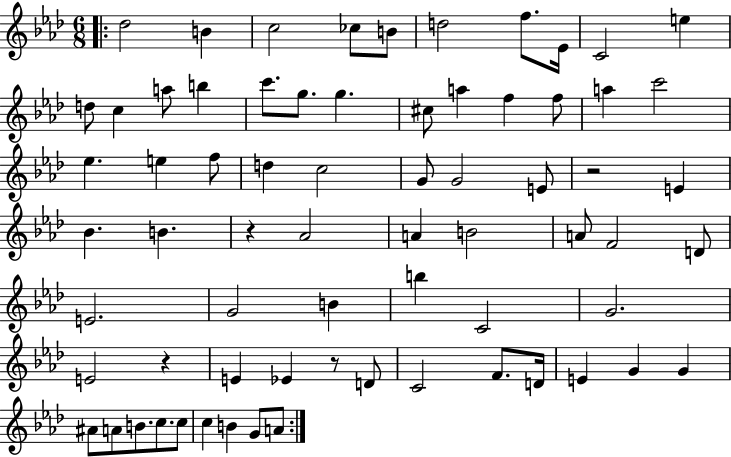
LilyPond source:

{
  \clef treble
  \numericTimeSignature
  \time 6/8
  \key aes \major
  \repeat volta 2 { \bar ".|:" des''2 b'4 | c''2 ces''8 b'8 | d''2 f''8. ees'16 | c'2 e''4 | \break d''8 c''4 a''8 b''4 | c'''8. g''8. g''4. | cis''8 a''4 f''4 f''8 | a''4 c'''2 | \break ees''4. e''4 f''8 | d''4 c''2 | g'8 g'2 e'8 | r2 e'4 | \break bes'4. b'4. | r4 aes'2 | a'4 b'2 | a'8 f'2 d'8 | \break e'2. | g'2 b'4 | b''4 c'2 | g'2. | \break e'2 r4 | e'4 ees'4 r8 d'8 | c'2 f'8. d'16 | e'4 g'4 g'4 | \break ais'8 a'8 b'8. c''8. c''8 | c''4 b'4 g'8 a'8 | }
}